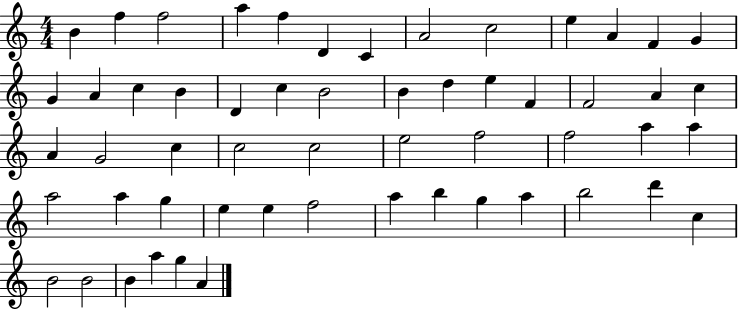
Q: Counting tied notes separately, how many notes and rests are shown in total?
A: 56